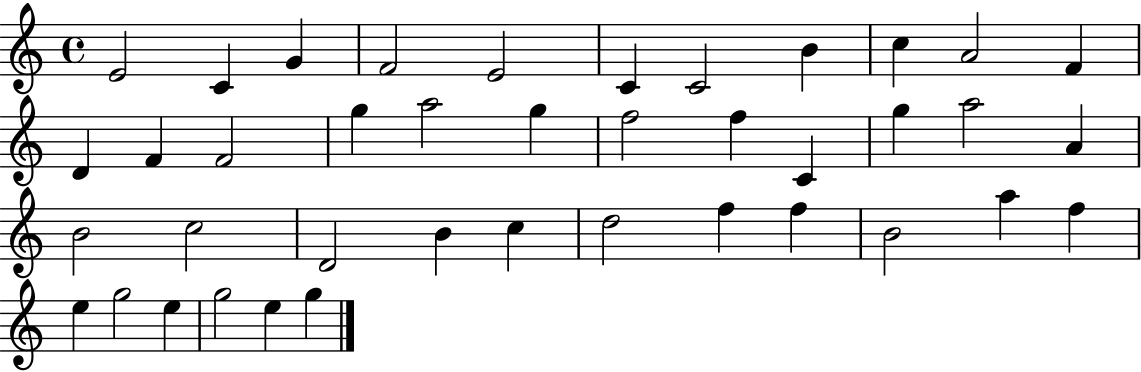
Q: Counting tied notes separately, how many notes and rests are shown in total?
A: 40